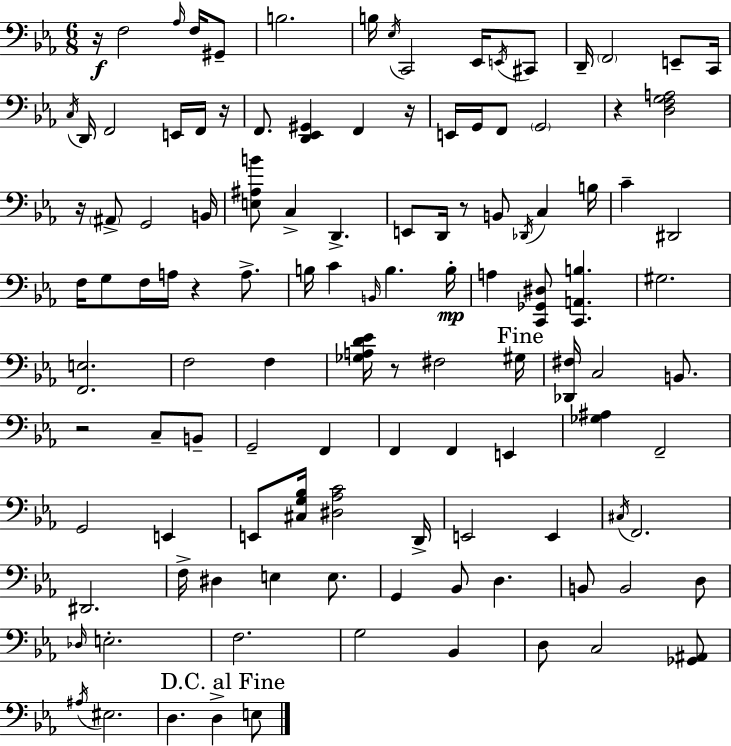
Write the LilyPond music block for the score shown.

{
  \clef bass
  \numericTimeSignature
  \time 6/8
  \key ees \major
  r16\f f2 \grace { aes16 } f16 gis,8-- | b2. | b16 \acciaccatura { ees16 } c,2 ees,16 \acciaccatura { e,16 } cis,8 | d,16-- \parenthesize f,2 e,8-- c,16 | \break \acciaccatura { c16 } d,16 f,2 e,16 f,16 r16 | f,8. <d, ees, gis,>4 f,4 r16 | e,16 g,16 f,8 \parenthesize g,2 | r4 <d f g a>2 | \break r16 \parenthesize ais,8-> g,2 b,16 | <e ais b'>8 c4-> d,4.-> | e,8 d,16 r8 b,8 \acciaccatura { des,16 } c4 b16 | c'4-- dis,2 | \break f16 g8 f16 a16 r4 a8.-> | b16 c'4 \grace { b,16 } b4. b16-.\mp | a4 <c, ges, dis>8 <c, a, b>4. | gis2. | \break <f, e>2. | f2 f4 | <ges a d' ees'>16 r8 fis2 gis16 | \once \override Score.RehearsalMark.break-visibility = #begin-of-line-invisible \once \override Score.RehearsalMark.self-alignment-X = #RIGHT \mark "Fine" <des, fis>16 c2 b,8. | \break r2 c8-- b,8-- | g,2-- f,4 | f,4 f,4 e,4 | <ges ais>4 f,2-- | \break g,2 e,4 | e,8 <cis g bes>16 <dis aes c'>2 d,16-> | e,2 e,4 | \acciaccatura { cis16 } f,2. | \break dis,2. | f16-> dis4 e4 e8. | g,4 bes,8 d4. | b,8 b,2 d8 | \break \grace { des16 } e2.-. | f2. | g2 bes,4 | d8 c2 <ges, ais,>8 | \break \acciaccatura { ais16 } eis2. | d4. d4-> e8 | \once \override Score.RehearsalMark.break-visibility = #begin-of-line-invisible \once \override Score.RehearsalMark.self-alignment-X = #RIGHT \mark "D.C. al Fine" \bar "|."
}